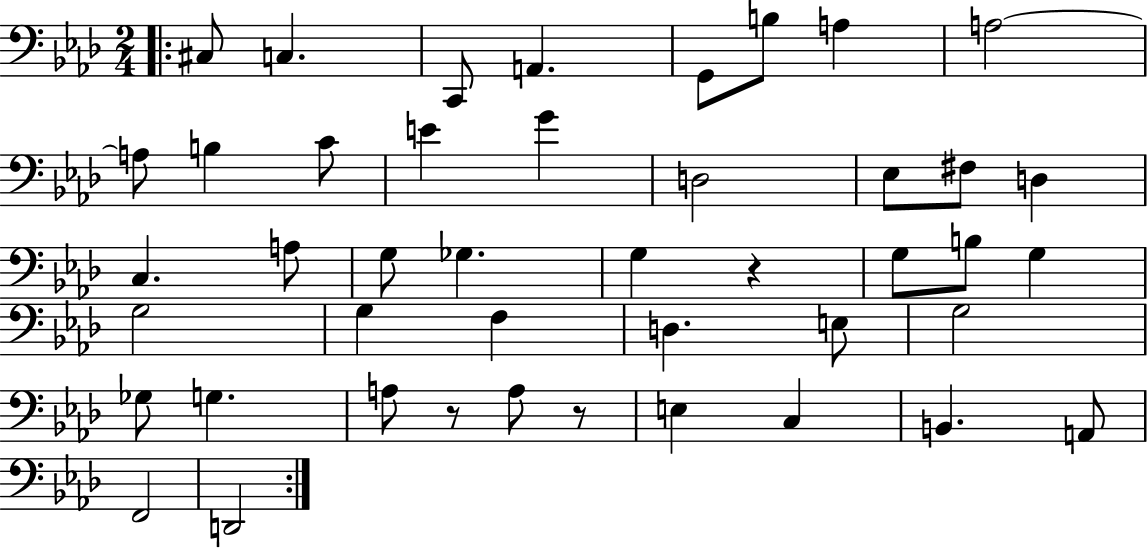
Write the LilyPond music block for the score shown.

{
  \clef bass
  \numericTimeSignature
  \time 2/4
  \key aes \major
  \repeat volta 2 { \bar ".|:" cis8 c4. | c,8 a,4. | g,8 b8 a4 | a2~ | \break a8 b4 c'8 | e'4 g'4 | d2 | ees8 fis8 d4 | \break c4. a8 | g8 ges4. | g4 r4 | g8 b8 g4 | \break g2 | g4 f4 | d4. e8 | g2 | \break ges8 g4. | a8 r8 a8 r8 | e4 c4 | b,4. a,8 | \break f,2 | d,2 | }
}